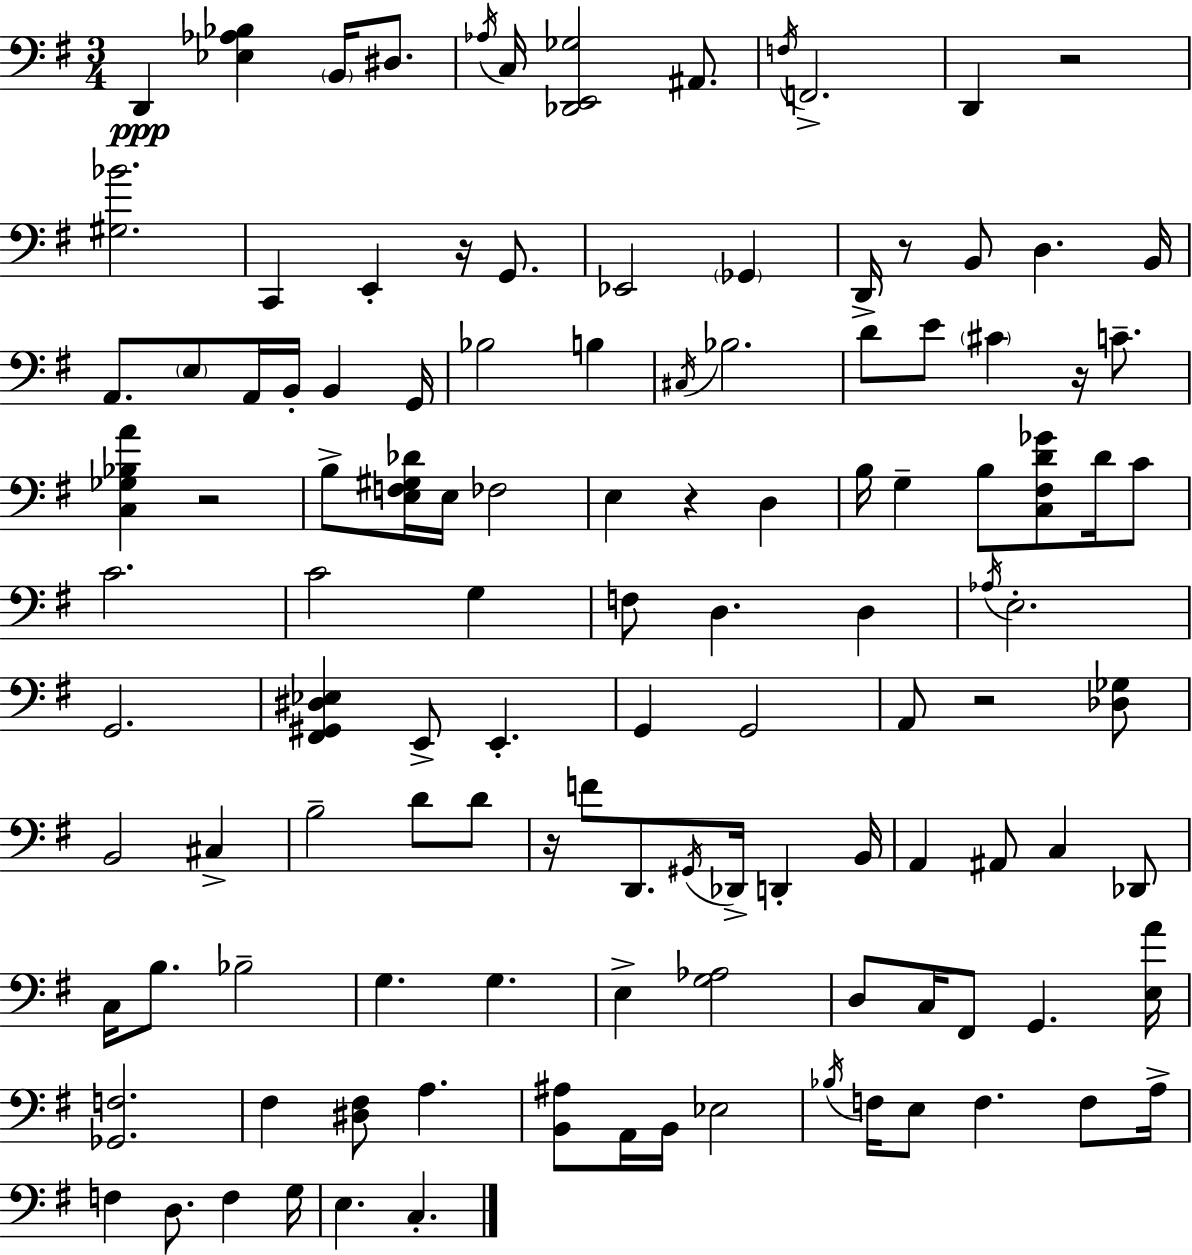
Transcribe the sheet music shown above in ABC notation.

X:1
T:
M:3/4
L:1/8
K:Em clef=bass
!ppp!D,,2 [_E,_A,_B,]2 =B,,/2 ^D,3/2 | {/_A,/2} C,/2 [_D,,E,,_G,]4 ^A,,3/2 | {/=F,/2} !accent!=F,,6 | D,,2 z4 |
[^G,_B]6 | C,,2 .E,,2 z/2 G,,3/2 | _E,,4 _G,,2 | !accent!D,,/2 z B,, D,3 B,,/2 |
A,,3/2 E, A,,/2 .B,,/2 B,,2 G,,/2 | _B,4 =B,2 | {/^C,/2} _B,6 | D E ^C2 z/2 !tenuto!=C3/2 |
[C,_G,_B,A]2 z4 | !accent!B, [E,=F,^G,_D]/2 E,/2 _F,4 | E,2 z2 D,2 | B,/2 !tenuto!G,2 B, [C,F,D_G] D/2 C |
C6 | C4 G,2 | =F, D,3 D,2 | {/_A,/2} .E,6 |
G,,6 | [F,,^G,,^D,_E,]2 !accent!=E,, .=E,,3 | G,,2 G,,4 | A,, z4 [_D,_G,] |
B,,4 !accent!^C,2 | !tenuto!B,4 D D | z/2 =F D,,3/2 {/^G,,/2} !accent!_D,,/2 .=D,,2 B,,/2 | A,,2 ^A,, C,2 _D,, |
C,/2 B,3/2 !tenuto!_B,4 | G,3 G,3 | !accent!E,2 [G,_A,]4 | D, C,/2 F,, G,,3 [E,A]/2 |
[_G,,=F,]6 | F,2 [^D,F,] A,3 | [B,,^A,] =A,,/2 B,,/2 _E,4 | {/_B,/2} =F,/2 E, =F,3 =F, !accent!A,/2 |
=F,2 D,3/2 =F,2 G,/2 | E,3 .C,3 |]